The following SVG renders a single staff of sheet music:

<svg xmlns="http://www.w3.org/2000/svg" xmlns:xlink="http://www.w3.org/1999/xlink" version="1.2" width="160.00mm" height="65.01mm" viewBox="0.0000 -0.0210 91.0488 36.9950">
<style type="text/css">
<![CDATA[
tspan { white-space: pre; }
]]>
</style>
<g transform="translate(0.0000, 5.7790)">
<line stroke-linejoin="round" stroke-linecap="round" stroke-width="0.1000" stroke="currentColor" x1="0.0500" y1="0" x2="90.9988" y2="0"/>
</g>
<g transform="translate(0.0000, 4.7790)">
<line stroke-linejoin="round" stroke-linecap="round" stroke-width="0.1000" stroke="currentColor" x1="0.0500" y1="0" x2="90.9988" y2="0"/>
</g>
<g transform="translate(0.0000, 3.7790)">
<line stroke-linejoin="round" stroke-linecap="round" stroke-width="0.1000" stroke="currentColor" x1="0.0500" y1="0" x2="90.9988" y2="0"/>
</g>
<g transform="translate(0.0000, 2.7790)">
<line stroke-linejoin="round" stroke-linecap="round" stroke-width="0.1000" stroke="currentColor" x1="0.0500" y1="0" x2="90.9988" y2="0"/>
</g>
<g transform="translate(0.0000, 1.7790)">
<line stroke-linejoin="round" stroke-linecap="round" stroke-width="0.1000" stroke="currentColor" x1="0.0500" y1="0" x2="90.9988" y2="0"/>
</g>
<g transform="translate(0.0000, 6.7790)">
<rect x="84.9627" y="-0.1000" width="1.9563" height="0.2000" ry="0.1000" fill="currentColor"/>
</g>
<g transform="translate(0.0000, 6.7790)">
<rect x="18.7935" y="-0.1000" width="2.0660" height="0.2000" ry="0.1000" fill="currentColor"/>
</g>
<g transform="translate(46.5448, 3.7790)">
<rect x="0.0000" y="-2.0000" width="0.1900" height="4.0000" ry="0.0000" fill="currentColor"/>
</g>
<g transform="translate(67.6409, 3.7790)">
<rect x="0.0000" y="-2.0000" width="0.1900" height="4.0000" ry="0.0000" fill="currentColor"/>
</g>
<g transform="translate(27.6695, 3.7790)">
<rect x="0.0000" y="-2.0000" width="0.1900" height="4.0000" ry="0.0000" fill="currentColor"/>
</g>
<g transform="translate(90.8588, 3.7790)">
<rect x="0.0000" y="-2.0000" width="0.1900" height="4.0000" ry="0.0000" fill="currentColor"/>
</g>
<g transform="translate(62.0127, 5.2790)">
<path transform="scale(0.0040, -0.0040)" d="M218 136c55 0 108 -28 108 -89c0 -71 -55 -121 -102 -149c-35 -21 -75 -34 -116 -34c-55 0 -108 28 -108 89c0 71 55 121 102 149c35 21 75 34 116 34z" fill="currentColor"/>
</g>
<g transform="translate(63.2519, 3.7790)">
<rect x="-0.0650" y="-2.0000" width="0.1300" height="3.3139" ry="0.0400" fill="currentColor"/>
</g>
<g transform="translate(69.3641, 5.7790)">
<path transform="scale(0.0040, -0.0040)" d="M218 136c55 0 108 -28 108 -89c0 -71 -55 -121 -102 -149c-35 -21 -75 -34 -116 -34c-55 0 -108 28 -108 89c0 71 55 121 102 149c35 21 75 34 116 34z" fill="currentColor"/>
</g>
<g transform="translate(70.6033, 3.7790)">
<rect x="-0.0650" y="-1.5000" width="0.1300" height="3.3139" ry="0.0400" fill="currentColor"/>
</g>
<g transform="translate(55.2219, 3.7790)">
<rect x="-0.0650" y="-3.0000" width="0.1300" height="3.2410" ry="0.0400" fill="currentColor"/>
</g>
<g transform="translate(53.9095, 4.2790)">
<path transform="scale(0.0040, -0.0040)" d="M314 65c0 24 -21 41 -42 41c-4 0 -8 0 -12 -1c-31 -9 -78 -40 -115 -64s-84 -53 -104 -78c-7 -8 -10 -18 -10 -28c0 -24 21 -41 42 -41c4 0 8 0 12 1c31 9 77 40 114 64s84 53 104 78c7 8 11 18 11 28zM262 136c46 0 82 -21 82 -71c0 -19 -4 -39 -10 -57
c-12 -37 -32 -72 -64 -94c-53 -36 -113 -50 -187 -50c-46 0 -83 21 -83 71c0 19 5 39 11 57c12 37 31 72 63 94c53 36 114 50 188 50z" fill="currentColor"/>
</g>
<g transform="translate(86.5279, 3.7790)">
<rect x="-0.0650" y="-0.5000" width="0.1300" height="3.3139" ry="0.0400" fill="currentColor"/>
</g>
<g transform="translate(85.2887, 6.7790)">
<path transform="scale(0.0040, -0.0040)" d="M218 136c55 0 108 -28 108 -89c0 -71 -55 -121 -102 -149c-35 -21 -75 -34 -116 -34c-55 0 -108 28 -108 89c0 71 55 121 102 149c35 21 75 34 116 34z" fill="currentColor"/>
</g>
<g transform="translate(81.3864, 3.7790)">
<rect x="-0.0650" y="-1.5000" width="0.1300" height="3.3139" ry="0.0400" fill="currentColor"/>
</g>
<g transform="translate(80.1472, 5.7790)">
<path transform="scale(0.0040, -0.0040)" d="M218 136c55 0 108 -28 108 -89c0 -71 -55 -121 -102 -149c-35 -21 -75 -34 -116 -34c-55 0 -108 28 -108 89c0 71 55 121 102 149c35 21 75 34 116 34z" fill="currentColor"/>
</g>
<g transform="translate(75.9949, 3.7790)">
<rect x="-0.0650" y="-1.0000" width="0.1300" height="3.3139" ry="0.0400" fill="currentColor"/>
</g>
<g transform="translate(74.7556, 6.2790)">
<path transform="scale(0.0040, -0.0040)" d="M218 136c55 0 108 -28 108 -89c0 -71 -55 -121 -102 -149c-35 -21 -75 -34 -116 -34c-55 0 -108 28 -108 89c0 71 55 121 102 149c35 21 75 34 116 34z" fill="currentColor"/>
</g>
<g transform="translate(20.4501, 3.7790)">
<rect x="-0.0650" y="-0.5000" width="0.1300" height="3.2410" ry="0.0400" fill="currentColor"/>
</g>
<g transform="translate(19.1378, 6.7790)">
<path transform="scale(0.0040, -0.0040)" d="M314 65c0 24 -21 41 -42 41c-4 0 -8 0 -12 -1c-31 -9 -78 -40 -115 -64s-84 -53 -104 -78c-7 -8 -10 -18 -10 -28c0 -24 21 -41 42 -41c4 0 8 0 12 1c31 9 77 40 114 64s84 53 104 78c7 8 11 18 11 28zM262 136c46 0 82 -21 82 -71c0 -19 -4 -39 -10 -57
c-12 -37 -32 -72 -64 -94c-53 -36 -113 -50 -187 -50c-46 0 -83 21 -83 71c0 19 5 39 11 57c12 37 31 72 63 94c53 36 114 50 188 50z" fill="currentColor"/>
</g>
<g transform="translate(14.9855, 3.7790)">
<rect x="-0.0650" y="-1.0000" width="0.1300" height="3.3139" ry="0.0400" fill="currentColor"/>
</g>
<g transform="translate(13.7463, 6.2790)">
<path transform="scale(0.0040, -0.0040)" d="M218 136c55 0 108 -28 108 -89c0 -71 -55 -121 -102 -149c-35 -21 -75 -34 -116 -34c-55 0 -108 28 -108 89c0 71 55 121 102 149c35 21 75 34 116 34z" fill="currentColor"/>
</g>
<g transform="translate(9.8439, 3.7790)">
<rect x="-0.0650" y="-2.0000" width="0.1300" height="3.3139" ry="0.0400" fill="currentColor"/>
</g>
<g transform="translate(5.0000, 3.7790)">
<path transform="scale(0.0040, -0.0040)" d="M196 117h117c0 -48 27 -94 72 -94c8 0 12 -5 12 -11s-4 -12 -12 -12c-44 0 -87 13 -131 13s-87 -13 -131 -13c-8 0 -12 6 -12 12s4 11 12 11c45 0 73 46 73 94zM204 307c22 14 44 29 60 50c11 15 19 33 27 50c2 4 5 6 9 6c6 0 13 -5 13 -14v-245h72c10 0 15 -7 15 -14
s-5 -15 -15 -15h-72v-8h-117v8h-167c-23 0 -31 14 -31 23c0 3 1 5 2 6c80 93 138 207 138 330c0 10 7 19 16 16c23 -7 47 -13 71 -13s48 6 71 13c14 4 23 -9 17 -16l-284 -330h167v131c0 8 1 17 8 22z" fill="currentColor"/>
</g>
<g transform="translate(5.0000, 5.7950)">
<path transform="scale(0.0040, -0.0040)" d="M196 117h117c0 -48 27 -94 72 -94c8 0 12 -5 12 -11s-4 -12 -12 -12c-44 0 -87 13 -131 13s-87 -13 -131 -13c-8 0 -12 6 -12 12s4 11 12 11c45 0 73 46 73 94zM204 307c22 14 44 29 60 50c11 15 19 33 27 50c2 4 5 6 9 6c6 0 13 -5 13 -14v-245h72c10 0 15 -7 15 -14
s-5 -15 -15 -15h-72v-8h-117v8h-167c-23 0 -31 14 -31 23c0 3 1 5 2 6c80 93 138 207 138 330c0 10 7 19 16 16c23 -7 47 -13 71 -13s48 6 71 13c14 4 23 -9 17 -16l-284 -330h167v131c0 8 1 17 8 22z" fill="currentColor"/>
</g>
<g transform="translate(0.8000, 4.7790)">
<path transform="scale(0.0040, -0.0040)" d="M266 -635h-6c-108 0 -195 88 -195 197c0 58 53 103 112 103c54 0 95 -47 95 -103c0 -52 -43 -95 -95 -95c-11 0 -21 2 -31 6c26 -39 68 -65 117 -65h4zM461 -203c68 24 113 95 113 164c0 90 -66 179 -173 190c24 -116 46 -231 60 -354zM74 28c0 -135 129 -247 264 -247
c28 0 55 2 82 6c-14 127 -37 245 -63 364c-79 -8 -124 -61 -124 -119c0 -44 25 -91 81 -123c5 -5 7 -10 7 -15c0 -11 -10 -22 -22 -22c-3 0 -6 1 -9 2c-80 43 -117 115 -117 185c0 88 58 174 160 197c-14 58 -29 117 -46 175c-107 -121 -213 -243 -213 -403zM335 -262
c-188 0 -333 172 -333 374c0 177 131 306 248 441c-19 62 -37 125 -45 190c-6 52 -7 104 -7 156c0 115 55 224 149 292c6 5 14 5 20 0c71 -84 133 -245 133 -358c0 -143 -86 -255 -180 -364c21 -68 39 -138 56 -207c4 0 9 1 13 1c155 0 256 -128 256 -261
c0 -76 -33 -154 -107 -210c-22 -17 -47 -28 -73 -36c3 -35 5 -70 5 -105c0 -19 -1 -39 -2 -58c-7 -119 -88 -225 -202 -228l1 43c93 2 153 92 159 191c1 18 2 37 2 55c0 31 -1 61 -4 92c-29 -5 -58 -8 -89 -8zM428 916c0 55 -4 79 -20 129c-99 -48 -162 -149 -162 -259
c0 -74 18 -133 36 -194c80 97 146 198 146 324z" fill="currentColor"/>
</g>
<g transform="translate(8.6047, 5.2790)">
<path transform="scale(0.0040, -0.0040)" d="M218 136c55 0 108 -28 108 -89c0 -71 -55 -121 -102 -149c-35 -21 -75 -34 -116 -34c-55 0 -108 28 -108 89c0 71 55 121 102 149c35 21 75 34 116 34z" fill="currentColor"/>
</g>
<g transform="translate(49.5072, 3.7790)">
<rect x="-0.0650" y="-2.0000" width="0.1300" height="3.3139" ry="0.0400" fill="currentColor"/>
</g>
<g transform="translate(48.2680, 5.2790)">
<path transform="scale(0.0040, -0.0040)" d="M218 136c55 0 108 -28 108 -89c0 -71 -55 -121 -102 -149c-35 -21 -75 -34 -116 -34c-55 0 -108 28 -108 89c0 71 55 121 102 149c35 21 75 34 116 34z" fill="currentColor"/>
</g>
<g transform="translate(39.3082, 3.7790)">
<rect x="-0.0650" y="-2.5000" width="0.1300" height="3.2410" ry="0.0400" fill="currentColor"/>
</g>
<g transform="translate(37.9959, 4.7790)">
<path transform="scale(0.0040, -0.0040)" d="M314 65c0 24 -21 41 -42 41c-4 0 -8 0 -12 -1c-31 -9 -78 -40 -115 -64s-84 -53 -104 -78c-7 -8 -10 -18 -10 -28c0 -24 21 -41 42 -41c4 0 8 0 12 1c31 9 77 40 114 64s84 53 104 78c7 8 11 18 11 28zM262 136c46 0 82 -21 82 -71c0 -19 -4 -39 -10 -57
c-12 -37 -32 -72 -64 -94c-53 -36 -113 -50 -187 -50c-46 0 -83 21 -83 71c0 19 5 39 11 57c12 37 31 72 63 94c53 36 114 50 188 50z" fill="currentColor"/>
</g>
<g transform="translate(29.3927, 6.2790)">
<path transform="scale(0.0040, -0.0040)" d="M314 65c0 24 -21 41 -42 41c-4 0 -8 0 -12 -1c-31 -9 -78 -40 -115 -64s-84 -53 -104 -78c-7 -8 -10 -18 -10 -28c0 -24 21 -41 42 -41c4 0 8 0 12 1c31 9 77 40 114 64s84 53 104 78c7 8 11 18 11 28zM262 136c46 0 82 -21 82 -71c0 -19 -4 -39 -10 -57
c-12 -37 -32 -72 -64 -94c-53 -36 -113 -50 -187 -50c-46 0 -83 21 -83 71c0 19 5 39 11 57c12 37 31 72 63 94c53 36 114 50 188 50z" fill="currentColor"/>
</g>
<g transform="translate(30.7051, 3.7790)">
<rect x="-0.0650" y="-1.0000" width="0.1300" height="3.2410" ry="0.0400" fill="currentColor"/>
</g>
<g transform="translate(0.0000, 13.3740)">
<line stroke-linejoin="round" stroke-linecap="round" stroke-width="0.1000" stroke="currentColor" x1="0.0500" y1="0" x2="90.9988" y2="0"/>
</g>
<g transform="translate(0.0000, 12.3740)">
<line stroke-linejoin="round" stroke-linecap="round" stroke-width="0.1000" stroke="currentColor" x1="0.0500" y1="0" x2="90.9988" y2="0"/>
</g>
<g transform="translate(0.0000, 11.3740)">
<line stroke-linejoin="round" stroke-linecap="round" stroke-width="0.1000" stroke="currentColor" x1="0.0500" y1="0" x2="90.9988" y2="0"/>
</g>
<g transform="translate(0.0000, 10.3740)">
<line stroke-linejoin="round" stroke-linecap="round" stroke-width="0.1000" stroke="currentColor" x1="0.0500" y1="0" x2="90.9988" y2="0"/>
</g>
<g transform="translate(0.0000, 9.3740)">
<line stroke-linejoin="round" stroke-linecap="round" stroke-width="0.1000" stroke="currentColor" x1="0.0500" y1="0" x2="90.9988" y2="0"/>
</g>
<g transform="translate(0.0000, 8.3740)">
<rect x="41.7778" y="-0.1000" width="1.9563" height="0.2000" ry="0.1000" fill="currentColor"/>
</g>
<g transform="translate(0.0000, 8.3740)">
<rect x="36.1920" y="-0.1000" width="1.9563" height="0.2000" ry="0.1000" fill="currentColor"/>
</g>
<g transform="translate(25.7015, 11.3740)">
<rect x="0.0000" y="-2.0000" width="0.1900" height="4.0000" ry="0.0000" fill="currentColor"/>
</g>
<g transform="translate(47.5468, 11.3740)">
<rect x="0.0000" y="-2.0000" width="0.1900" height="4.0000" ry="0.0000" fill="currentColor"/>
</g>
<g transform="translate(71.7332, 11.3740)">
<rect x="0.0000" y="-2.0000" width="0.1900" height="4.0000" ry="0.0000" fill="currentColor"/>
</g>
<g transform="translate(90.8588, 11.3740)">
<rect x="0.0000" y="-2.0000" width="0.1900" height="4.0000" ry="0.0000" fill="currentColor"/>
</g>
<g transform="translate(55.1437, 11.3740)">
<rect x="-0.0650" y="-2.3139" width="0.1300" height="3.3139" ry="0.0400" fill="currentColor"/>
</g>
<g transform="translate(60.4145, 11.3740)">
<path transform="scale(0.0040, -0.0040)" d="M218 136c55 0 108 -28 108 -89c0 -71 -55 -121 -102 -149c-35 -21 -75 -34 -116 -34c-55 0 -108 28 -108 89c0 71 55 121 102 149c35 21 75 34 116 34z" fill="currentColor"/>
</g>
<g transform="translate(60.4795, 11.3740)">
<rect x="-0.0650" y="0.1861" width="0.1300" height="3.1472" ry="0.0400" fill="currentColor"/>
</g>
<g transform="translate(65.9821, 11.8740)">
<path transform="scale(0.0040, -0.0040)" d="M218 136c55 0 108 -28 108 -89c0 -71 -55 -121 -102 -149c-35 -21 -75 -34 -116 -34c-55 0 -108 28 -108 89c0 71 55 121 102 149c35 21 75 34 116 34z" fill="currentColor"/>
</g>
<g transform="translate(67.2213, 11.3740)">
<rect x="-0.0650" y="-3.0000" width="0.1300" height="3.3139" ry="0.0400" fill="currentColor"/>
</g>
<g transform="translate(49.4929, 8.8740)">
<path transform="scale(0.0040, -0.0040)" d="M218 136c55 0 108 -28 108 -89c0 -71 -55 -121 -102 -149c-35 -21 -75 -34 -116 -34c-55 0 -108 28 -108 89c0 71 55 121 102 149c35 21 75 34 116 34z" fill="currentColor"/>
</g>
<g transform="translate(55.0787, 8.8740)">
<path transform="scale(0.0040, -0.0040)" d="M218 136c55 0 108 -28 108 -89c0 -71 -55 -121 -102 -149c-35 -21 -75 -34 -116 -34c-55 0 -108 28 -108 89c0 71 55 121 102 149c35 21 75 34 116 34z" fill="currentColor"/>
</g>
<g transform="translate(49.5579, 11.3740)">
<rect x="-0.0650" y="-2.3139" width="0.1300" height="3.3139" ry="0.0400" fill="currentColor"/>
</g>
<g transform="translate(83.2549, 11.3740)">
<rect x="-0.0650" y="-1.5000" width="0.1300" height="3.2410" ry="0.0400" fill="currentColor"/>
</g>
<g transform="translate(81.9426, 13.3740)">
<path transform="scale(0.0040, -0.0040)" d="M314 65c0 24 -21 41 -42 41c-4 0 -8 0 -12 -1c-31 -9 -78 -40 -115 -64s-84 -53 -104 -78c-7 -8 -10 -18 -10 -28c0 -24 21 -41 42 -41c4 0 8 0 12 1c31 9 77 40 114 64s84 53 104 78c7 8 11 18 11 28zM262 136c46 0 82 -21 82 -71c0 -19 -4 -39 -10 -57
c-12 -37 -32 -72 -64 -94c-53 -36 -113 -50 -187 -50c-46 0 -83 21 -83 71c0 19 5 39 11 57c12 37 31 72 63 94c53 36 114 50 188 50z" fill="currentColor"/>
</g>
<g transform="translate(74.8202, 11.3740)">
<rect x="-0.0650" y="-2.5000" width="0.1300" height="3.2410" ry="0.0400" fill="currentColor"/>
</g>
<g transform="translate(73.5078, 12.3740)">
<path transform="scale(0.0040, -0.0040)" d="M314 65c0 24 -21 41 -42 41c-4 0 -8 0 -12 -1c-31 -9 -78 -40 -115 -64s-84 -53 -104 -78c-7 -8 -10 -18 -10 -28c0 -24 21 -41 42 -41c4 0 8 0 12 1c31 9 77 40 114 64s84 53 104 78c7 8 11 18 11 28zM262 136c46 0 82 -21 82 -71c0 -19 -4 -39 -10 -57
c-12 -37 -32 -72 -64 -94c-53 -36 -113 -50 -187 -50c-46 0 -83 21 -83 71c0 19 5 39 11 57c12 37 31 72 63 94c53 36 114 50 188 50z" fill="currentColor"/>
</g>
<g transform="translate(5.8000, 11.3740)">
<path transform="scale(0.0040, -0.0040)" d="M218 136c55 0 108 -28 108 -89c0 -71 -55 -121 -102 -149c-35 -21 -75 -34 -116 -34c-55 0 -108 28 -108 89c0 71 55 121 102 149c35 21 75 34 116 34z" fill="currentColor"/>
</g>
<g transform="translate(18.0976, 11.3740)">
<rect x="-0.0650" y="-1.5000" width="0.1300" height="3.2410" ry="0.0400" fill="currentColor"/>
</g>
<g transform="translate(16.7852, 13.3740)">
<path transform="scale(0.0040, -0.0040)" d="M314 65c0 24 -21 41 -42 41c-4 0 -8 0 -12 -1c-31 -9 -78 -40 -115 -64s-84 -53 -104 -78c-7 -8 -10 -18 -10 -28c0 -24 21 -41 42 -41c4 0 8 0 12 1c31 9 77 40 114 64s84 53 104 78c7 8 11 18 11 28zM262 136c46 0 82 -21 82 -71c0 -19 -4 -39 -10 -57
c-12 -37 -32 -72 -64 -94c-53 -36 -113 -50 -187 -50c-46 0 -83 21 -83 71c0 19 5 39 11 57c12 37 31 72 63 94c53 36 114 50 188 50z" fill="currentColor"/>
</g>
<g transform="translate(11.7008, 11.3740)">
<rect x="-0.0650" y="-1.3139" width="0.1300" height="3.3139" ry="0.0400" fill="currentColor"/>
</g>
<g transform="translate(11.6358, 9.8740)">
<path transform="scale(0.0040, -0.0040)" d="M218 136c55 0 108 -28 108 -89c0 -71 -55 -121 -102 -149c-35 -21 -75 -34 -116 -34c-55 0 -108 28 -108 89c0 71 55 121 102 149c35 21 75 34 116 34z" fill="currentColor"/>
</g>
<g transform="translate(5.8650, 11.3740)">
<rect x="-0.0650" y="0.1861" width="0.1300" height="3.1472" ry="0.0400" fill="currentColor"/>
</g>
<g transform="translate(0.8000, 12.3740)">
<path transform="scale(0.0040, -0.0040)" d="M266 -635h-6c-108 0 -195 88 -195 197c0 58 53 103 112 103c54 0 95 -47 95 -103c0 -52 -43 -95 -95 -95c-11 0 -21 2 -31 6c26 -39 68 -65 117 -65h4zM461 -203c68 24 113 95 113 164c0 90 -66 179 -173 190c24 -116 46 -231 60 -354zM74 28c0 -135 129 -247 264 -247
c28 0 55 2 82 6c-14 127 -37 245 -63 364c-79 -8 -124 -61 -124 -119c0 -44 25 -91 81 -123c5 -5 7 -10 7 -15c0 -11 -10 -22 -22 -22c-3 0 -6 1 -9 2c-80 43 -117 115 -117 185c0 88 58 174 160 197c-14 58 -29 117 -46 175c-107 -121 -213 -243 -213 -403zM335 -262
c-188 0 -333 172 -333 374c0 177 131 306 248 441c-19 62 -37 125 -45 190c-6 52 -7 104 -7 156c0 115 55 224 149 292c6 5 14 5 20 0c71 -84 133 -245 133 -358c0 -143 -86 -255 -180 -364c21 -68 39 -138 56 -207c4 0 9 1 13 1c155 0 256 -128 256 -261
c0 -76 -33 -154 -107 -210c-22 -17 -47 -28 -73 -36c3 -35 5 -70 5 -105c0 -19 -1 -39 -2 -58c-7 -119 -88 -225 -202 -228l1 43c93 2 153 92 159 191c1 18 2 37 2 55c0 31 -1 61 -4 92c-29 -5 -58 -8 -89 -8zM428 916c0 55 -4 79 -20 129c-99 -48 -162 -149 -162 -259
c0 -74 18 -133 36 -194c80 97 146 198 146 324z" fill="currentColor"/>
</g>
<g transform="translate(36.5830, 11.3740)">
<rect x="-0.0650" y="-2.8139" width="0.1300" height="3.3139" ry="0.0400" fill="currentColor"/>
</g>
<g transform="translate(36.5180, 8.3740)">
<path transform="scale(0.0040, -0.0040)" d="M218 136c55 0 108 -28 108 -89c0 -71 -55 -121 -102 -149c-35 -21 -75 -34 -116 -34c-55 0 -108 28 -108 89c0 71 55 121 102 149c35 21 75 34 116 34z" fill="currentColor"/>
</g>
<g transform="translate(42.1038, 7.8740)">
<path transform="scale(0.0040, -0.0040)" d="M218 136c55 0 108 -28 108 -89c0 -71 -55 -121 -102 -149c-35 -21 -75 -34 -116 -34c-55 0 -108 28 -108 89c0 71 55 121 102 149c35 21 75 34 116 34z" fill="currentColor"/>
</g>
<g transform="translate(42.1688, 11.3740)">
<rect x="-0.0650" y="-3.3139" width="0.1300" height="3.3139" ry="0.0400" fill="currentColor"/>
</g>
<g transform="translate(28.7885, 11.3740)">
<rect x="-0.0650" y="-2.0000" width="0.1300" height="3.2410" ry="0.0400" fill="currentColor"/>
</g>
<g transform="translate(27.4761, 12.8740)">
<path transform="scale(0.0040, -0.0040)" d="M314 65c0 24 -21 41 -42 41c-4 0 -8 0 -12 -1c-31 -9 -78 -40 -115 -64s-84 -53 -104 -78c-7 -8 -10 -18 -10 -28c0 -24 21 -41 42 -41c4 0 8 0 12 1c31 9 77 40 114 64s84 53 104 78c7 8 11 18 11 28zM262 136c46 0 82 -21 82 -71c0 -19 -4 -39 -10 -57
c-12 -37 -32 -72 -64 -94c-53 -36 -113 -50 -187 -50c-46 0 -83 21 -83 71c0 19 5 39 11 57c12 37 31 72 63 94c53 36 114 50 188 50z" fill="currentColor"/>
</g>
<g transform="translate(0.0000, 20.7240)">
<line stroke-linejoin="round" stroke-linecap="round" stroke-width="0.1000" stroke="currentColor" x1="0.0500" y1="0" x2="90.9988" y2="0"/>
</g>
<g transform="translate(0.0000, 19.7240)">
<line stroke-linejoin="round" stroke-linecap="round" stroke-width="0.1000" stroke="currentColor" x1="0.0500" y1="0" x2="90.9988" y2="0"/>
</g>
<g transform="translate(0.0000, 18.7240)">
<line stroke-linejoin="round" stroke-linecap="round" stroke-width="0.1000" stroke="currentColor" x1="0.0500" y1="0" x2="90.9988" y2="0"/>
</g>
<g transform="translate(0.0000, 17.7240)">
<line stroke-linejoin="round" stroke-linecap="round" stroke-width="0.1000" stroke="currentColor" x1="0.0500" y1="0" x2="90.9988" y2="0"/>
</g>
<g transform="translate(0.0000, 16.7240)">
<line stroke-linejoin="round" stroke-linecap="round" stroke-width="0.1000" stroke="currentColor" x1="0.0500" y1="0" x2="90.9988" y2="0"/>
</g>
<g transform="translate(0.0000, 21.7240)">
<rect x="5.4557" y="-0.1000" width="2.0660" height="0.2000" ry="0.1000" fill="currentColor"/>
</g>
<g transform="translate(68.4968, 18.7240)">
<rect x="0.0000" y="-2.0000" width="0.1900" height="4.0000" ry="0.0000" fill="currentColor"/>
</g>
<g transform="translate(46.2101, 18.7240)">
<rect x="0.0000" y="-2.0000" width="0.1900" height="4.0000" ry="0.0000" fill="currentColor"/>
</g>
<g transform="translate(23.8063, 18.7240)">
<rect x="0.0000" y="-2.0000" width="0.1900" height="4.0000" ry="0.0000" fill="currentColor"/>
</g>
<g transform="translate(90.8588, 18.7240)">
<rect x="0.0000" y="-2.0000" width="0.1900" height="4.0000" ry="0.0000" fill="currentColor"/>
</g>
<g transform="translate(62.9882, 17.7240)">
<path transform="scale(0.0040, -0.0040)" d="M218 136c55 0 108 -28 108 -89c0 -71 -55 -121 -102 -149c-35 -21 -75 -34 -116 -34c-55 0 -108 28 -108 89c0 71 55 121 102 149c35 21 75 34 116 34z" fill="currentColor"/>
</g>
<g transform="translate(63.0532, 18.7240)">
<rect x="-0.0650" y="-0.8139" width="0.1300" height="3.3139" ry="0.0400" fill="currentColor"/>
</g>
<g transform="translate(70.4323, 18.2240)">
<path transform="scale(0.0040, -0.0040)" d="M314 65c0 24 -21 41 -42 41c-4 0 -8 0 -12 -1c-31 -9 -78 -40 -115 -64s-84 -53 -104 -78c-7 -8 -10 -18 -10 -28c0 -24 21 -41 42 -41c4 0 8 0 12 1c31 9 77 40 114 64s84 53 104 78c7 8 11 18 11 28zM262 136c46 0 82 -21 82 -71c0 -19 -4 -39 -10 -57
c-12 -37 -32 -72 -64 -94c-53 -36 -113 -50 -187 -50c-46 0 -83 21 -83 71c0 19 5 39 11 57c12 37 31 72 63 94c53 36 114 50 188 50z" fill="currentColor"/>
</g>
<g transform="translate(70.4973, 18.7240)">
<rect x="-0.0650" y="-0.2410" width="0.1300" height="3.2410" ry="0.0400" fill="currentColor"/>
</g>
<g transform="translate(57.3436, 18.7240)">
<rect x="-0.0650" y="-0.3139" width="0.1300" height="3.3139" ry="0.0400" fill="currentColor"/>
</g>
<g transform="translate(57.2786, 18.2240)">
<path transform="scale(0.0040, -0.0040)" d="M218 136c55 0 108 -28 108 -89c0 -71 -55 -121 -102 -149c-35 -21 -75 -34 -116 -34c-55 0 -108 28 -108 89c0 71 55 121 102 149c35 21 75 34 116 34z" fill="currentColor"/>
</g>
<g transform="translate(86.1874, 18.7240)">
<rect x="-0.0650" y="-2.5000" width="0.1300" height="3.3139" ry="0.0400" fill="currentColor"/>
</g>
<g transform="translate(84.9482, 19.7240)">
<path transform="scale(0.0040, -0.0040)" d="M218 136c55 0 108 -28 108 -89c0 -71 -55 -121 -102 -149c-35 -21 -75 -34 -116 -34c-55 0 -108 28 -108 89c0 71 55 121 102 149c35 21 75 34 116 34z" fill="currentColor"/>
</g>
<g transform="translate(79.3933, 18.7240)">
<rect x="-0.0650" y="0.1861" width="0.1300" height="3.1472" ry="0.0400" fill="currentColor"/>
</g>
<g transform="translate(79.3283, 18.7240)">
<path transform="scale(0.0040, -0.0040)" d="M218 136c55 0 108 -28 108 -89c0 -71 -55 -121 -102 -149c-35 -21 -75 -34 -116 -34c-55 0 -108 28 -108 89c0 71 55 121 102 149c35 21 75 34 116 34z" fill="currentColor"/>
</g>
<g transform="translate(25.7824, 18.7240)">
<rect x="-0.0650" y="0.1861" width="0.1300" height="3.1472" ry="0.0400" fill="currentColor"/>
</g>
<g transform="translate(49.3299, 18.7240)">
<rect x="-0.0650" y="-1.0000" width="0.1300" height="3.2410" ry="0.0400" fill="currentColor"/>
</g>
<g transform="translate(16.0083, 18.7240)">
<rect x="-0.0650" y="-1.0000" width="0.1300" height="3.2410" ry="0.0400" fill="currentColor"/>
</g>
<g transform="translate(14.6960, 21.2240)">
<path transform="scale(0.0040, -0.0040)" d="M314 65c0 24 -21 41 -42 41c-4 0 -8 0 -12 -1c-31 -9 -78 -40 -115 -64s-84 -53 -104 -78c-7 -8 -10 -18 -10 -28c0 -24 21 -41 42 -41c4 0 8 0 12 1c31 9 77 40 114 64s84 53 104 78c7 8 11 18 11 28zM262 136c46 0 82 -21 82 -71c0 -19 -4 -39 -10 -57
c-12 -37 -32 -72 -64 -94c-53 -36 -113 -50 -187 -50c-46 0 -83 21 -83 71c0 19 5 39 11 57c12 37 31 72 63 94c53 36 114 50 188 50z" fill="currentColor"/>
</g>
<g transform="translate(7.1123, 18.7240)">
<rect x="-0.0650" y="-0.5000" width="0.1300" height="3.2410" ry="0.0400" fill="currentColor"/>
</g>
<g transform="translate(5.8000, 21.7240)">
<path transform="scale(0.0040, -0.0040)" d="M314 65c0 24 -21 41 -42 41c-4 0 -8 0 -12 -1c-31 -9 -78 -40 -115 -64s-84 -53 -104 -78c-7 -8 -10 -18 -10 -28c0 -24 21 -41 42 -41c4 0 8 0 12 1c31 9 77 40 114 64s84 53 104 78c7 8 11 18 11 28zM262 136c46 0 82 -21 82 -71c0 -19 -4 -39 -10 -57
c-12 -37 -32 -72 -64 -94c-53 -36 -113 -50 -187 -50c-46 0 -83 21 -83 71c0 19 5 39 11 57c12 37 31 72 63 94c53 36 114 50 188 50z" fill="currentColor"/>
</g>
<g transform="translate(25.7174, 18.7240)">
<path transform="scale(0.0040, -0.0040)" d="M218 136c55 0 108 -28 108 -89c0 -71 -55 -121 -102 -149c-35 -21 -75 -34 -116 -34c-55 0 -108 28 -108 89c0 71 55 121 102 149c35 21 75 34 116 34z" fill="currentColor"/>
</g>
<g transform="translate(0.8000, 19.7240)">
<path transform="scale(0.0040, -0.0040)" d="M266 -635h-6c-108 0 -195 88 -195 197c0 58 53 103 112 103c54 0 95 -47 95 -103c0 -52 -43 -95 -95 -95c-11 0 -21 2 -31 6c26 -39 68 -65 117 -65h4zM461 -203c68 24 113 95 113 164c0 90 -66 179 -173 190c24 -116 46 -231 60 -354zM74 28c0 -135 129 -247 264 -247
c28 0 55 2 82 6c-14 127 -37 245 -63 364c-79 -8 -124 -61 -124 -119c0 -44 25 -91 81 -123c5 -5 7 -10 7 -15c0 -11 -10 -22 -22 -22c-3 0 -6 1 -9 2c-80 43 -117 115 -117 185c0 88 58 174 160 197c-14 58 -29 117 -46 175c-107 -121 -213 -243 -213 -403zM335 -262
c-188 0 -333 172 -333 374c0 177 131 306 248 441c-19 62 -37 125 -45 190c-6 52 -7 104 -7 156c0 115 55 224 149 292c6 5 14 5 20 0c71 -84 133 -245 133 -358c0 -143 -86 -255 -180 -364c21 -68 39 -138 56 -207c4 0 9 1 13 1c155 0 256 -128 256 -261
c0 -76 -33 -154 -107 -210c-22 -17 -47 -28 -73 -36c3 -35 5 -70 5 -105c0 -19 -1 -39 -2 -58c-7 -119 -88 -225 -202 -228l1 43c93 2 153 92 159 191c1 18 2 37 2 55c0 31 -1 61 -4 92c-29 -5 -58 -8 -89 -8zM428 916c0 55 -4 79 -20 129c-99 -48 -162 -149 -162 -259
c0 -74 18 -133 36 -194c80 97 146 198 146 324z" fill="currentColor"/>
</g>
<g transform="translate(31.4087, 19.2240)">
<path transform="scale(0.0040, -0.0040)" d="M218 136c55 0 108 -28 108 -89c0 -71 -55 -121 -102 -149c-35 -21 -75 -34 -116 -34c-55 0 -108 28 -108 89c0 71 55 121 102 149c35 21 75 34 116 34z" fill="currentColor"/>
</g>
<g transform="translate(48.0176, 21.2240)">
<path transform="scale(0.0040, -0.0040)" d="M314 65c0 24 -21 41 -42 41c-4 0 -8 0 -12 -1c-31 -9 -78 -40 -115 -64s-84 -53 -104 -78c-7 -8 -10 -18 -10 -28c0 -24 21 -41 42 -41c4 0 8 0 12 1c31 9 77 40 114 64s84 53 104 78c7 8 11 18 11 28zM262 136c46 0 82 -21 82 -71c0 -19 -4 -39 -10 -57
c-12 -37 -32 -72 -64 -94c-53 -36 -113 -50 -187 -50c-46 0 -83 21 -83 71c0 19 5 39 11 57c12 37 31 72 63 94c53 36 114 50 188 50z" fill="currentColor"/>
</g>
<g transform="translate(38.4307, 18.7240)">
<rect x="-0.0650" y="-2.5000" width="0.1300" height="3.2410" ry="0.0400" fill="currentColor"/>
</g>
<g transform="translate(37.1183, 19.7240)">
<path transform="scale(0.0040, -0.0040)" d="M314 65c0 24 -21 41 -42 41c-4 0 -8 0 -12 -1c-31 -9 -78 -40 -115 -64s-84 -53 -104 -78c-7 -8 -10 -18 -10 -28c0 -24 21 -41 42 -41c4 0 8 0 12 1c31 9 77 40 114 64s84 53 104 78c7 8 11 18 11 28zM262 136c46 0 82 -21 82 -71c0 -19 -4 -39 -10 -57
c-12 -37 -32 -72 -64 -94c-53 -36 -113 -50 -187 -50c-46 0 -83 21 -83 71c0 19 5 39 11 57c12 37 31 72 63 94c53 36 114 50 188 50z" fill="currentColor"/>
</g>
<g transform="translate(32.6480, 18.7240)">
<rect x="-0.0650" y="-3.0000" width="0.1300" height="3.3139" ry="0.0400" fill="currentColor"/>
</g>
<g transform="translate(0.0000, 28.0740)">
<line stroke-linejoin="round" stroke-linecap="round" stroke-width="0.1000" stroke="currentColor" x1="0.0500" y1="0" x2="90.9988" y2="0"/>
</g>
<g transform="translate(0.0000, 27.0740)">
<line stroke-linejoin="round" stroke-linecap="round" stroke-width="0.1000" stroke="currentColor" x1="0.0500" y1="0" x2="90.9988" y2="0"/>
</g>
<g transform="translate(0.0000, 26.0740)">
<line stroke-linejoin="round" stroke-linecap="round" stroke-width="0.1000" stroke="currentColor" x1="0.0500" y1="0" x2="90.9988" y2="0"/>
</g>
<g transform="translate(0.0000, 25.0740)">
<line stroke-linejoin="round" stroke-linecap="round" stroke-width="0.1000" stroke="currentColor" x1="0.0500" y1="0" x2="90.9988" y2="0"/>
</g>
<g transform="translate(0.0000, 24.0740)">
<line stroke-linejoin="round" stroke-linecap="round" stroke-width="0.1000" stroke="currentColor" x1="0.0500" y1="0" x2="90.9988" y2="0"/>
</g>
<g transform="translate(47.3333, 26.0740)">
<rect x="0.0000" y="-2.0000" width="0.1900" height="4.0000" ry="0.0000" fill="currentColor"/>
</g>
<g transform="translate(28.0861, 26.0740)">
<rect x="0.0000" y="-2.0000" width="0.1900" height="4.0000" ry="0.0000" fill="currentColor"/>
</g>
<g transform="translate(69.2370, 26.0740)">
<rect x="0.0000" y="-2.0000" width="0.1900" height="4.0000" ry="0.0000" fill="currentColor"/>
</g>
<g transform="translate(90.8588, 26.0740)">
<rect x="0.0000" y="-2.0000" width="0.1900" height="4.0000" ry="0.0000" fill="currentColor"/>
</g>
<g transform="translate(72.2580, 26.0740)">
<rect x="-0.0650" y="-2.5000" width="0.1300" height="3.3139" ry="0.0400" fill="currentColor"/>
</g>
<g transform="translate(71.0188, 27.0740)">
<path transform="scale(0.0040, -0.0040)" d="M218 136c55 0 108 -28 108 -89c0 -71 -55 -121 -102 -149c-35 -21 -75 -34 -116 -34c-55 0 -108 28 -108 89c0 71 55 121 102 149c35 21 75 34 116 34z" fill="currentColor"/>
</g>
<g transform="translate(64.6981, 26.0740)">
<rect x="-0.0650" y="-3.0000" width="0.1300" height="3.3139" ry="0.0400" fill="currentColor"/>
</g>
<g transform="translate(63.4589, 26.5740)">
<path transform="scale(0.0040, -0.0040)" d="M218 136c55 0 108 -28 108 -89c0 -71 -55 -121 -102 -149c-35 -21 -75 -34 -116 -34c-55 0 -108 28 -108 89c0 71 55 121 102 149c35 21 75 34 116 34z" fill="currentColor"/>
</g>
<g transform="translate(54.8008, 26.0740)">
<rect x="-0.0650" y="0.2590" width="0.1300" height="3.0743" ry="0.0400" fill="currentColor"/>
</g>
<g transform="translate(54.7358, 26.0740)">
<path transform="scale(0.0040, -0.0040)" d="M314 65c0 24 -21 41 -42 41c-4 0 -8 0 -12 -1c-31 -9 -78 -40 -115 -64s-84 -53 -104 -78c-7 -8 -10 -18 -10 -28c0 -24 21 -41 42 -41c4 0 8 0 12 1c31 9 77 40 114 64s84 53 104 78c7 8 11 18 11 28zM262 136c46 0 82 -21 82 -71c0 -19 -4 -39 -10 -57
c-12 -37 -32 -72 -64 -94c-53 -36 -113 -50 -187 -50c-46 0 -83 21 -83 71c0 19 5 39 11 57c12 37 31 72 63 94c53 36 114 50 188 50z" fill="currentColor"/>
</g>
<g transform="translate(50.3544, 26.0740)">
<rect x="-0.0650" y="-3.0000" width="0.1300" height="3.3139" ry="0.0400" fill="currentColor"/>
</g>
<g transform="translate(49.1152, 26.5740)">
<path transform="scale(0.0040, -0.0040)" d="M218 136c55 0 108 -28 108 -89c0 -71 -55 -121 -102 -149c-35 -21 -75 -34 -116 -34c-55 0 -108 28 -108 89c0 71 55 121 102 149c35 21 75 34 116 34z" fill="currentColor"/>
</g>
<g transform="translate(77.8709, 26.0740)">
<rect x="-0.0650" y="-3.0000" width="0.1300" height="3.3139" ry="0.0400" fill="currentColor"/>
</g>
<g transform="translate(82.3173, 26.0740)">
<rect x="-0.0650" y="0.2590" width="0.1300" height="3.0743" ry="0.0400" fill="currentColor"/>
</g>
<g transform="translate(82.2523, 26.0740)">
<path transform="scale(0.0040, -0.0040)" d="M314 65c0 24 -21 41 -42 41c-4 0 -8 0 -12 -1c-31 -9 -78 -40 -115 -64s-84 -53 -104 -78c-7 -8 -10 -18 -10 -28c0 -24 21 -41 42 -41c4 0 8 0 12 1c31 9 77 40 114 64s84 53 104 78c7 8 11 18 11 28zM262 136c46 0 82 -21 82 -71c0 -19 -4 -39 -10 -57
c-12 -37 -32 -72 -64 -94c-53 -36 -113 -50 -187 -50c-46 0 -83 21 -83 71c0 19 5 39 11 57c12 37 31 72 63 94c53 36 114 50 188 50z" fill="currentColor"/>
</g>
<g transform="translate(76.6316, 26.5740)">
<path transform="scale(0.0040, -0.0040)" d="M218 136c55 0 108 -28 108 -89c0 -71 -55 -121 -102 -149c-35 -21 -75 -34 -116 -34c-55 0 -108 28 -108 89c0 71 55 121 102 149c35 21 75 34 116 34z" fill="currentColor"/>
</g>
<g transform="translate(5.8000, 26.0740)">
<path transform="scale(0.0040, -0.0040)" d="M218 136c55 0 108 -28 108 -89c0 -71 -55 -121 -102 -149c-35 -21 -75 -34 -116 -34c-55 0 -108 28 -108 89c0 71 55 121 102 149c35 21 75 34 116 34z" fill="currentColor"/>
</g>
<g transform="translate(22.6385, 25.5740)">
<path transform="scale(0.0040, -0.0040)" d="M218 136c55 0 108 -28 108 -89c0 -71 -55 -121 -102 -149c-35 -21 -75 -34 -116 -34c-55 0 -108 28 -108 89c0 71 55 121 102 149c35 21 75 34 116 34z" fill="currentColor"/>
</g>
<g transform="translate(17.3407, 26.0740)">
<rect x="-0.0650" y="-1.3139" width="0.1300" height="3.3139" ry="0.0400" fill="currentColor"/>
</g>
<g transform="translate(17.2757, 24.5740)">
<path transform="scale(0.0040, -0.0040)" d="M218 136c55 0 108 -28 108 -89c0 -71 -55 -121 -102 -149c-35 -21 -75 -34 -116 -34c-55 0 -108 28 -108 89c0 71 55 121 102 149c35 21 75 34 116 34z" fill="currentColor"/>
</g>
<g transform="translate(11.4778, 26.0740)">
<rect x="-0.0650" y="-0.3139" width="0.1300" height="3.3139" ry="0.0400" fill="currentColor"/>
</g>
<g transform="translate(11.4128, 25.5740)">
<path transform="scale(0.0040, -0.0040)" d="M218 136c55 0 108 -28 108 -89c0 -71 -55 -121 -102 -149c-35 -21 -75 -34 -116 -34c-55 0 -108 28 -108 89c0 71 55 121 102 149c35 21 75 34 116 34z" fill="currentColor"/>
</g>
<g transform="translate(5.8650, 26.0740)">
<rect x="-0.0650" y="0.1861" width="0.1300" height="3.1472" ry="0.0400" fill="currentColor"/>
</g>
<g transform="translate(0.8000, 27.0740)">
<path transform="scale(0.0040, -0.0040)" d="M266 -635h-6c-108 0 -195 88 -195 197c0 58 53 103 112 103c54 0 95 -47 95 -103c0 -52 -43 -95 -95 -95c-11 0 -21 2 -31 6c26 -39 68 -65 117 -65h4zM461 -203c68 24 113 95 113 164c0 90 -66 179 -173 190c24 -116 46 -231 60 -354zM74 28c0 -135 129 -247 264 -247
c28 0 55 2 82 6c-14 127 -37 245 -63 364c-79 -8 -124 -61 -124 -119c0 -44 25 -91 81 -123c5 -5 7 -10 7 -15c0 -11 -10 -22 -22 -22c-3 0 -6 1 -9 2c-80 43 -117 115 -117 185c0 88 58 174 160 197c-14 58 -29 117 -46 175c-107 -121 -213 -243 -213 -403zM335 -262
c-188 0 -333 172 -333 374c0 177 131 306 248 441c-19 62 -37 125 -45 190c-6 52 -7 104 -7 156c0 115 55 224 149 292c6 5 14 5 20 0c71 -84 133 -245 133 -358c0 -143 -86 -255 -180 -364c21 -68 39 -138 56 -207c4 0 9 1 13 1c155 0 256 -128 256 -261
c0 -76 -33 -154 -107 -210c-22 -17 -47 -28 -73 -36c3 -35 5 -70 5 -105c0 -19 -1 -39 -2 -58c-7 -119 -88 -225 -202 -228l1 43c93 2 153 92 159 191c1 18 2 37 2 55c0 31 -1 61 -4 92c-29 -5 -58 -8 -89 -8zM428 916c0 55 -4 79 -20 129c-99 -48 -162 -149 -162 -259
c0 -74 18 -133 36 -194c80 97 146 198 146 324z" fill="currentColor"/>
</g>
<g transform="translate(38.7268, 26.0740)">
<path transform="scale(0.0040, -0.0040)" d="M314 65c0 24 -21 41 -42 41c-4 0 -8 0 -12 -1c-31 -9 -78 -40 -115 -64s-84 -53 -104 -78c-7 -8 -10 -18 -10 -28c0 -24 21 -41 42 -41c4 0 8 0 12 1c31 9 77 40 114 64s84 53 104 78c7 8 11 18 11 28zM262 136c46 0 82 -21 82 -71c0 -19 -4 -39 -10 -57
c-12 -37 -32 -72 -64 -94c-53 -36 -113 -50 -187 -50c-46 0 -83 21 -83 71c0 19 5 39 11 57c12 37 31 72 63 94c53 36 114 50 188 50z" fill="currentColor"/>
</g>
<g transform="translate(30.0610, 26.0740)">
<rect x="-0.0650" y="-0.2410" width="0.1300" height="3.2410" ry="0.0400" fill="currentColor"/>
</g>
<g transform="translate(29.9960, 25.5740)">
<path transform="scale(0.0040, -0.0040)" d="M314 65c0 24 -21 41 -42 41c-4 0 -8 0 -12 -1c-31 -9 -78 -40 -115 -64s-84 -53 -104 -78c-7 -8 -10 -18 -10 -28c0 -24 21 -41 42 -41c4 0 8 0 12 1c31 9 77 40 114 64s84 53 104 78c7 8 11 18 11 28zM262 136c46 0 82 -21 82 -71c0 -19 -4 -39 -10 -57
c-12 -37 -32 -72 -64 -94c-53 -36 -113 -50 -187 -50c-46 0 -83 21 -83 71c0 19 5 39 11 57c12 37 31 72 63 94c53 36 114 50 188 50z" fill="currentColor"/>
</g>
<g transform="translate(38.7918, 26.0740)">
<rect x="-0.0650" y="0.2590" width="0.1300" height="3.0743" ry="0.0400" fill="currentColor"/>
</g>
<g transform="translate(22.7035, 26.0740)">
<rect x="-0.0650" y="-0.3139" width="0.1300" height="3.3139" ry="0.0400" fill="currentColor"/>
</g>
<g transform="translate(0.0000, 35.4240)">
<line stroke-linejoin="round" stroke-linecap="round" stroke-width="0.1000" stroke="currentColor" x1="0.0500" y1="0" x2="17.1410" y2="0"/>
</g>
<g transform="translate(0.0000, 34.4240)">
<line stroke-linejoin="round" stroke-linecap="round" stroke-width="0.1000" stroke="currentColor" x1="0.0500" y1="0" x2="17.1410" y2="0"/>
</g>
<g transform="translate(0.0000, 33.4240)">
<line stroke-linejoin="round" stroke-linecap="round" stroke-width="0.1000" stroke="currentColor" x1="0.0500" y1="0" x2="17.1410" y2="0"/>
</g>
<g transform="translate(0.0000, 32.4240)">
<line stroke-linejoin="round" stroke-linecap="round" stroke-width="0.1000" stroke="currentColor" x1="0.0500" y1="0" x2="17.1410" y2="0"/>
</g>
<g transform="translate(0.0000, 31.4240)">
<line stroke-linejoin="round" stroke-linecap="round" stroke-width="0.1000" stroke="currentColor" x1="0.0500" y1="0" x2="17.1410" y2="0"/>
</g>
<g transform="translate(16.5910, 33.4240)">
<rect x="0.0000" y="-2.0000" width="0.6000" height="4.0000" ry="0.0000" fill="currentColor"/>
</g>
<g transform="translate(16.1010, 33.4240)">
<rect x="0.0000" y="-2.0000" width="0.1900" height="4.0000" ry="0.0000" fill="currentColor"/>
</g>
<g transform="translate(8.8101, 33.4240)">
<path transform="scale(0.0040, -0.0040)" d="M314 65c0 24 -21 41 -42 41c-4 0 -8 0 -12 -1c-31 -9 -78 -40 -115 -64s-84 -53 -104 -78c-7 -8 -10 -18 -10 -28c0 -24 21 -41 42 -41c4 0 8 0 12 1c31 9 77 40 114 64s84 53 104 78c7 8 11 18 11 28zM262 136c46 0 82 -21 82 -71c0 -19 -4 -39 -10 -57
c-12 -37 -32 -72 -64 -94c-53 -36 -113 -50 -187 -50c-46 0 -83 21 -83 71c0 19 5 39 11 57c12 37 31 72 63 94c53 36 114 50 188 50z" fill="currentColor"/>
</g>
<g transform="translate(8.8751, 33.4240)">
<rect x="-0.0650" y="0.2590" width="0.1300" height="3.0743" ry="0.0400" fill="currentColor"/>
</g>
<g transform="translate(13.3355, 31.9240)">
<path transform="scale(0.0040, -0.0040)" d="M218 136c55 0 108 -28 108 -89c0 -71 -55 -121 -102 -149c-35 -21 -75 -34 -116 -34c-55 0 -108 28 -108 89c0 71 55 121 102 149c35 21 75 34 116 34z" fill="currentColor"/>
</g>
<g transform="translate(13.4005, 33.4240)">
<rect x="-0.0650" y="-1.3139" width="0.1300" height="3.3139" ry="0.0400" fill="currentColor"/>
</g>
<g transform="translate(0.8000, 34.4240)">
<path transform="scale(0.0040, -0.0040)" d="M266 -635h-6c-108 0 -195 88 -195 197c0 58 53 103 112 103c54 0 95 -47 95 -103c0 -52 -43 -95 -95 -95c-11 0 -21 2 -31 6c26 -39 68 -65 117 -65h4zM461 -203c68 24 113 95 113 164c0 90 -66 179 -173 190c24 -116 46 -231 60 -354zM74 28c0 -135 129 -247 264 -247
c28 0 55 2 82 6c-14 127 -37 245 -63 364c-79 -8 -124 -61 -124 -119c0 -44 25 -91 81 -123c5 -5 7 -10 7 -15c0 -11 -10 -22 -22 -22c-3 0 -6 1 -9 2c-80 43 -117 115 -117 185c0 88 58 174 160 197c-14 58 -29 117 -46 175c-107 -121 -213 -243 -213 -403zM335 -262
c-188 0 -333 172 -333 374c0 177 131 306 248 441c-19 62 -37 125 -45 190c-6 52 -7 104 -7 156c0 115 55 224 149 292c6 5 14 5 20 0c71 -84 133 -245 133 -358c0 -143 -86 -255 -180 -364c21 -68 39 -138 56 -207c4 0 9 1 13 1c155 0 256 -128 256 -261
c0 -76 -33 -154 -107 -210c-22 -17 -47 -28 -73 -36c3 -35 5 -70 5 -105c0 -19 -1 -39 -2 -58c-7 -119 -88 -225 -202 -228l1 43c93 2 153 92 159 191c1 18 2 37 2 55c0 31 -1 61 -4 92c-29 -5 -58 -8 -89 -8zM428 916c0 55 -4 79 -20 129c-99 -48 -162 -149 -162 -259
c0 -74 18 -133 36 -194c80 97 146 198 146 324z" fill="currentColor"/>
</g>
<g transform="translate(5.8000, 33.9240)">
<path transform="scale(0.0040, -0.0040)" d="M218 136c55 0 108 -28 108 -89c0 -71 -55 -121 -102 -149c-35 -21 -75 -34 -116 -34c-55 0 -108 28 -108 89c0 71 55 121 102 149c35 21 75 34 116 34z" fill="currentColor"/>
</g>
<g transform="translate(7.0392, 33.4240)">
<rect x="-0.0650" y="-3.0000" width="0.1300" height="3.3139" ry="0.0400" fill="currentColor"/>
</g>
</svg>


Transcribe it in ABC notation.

X:1
T:
M:4/4
L:1/8
K:C
F2 D2 C4 | D4 G4 | F2 A4 F2 | E2 D2 E2 C2 |
B2 e2 E4 | F4 a2 b2 | g2 g2 B2 A2 | G4 E4 |
C4 D4 | B2 A2 G4 | D4 c2 d2 | c4 B2 G2 |
B2 c2 e2 c2 | c4 B4 | A2 B4 A2 | G2 A2 B4 |
A2 B4 e2 |]